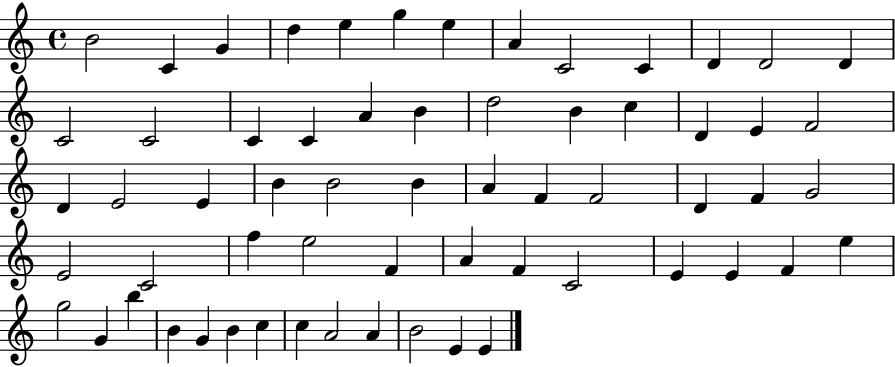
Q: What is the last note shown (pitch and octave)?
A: E4